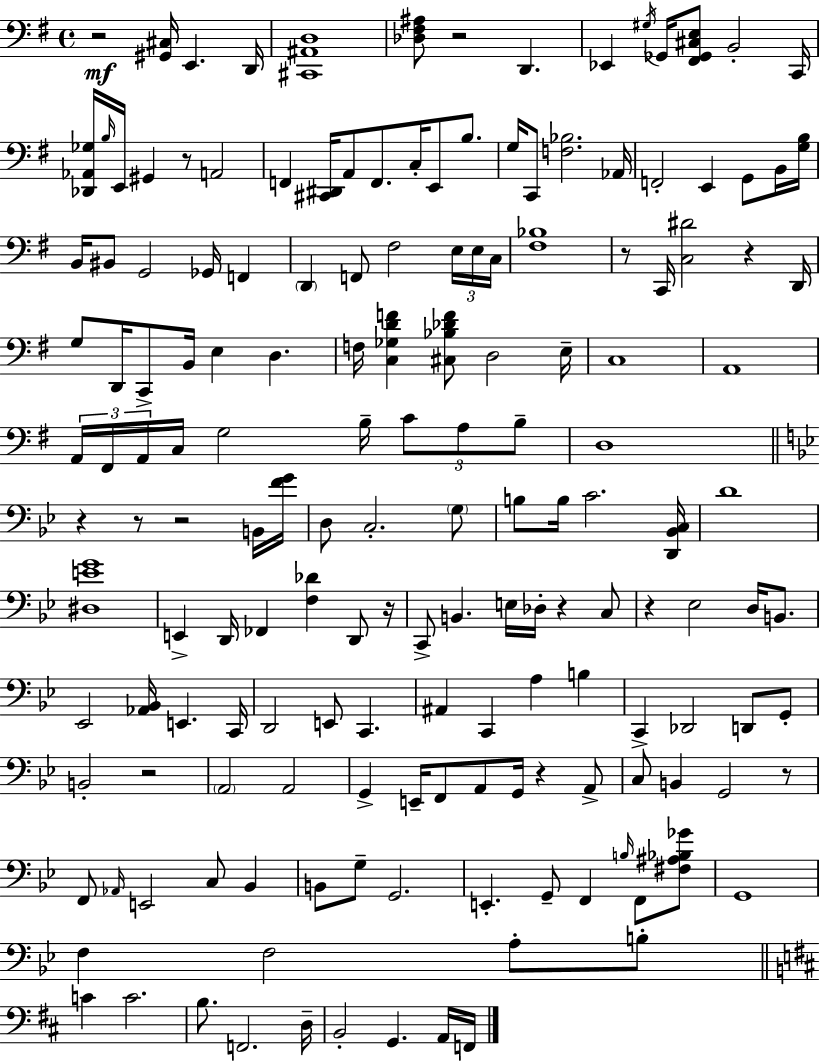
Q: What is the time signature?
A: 4/4